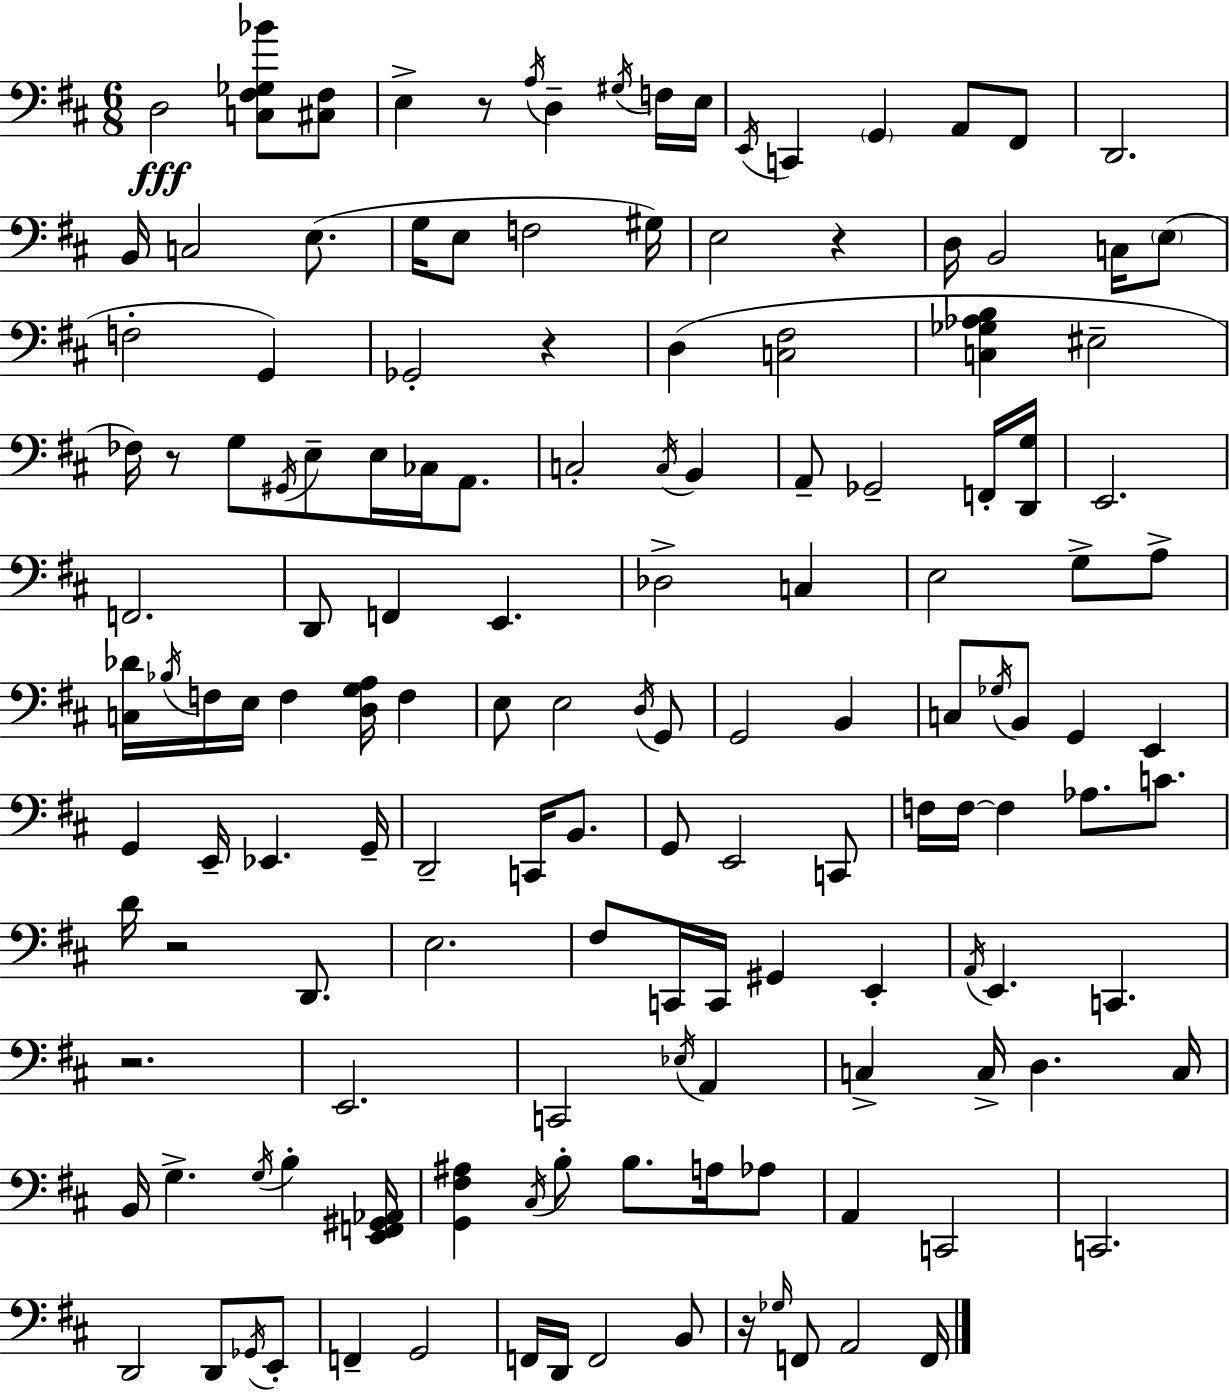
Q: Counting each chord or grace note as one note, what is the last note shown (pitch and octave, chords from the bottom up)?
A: F2